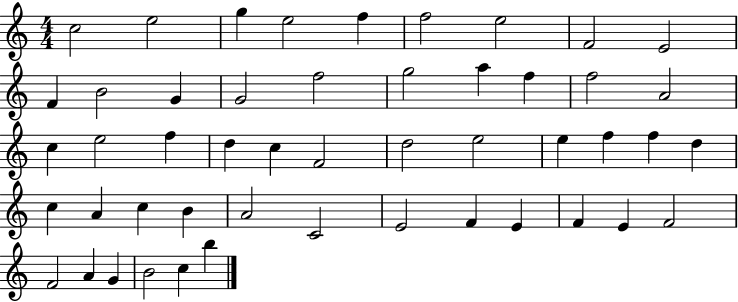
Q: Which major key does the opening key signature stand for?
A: C major